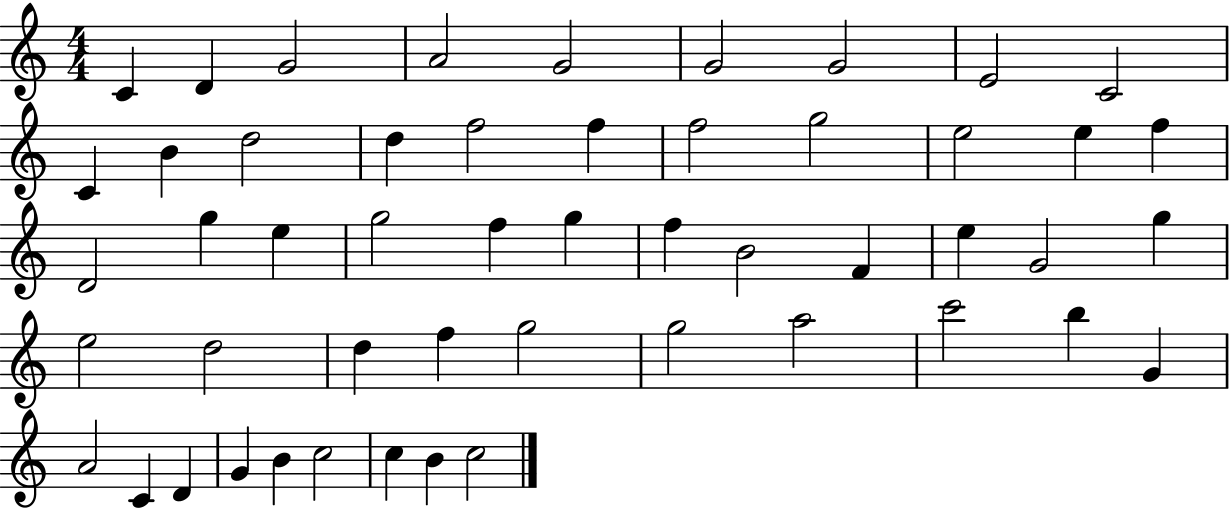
{
  \clef treble
  \numericTimeSignature
  \time 4/4
  \key c \major
  c'4 d'4 g'2 | a'2 g'2 | g'2 g'2 | e'2 c'2 | \break c'4 b'4 d''2 | d''4 f''2 f''4 | f''2 g''2 | e''2 e''4 f''4 | \break d'2 g''4 e''4 | g''2 f''4 g''4 | f''4 b'2 f'4 | e''4 g'2 g''4 | \break e''2 d''2 | d''4 f''4 g''2 | g''2 a''2 | c'''2 b''4 g'4 | \break a'2 c'4 d'4 | g'4 b'4 c''2 | c''4 b'4 c''2 | \bar "|."
}